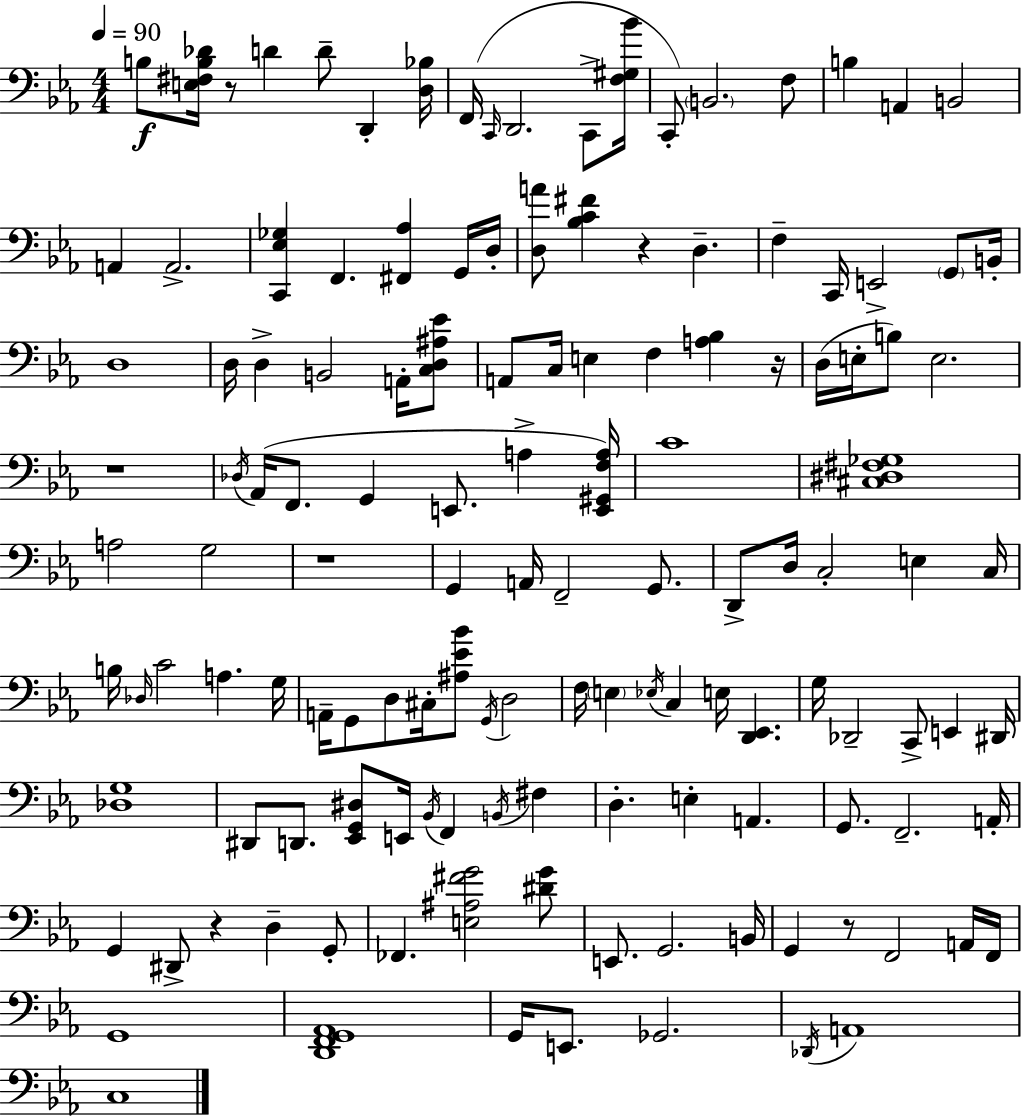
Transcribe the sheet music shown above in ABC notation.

X:1
T:
M:4/4
L:1/8
Q:1/4=90
K:Eb clef=bass
!f!=B, [=E,^F,=B,_D]/2 z =D2 !tenuto!=D .=D,,2 [=D,_B,]/2 | (F,,/2 {C,,/2} D,,6 !accent!C,, [F,^G,B]/2 | .C,,) =B,,6 F, | =B,2 =A,,2 =B,,4 |
=A,,2 !accent!=A,,6 | [C,,E,_G,]2 F,,3 [^F,,A,]2 =G,,/2 .D,/2 | [D,=A] [B,C^F]2 z2 !tenuto!D,3 | !tenuto!F,2 C,,/2 !accent!=E,,4 G,, .=B,,/2 |
D,8 | D,/2 !accent!D,2 =B,,4 .=A,,/2 [C,D,^A,E] | =A,, C,/2 =E,2 F,2 [=A,B,]2 z/2 | (D,/2 .=E,/2 =B,) =E,6 |
z8 | {/_D,/2} (A,,/2 F,,3/2 G,,2 =E,,3/2 !accent!=A,2 [=E,,^G,,F,=A,]/2) | C8 | [^C,^D,^F,_G,]8 |
=A,4 G,4 | z8 | G,,2 =A,,/2 !tenuto!F,,4 G,,3/2 | !accent!D,, D,/2 .C,4 =E,2 C,/2 |
=B,/2 {_D,/2} C4 =A,3 G,/2 | !tenuto!=A,,/2 G,, D, .^C,/2 [^A,EB] {/G,,/2} D,4 | F,/2 =E,2 {/_E,/2} C,2 =E,/2 [D,,_E,,]3 | G,/2 !tenuto!_D,,4 !accent!C,, =E,,2 ^D,,/2 |
[_D,G,]8 | ^D,, =D,,3/2 [E,,G,,^D,] =E,,/2 {/B,,/2} F,,2 {/=B,,/2} ^F,2 | .D,3 .=E,2 =A,,3 | G,,3/2 !tenuto!F,,6 .=A,,/2 |
G,,2 !accent!^D,, z2 !tenuto!=D,2 .G,, | _F,,3 [=E,^A,^FG]4 [^DG] | =E,,3/2 G,,6 =B,,/2 | G,,2 z F,,4 =A,,/2 F,,/2 |
G,,8 | [D,,F,,G,,A,,]8 | G,,/2 =E,,3/2 _G,,6 | {/_D,,/2} =A,,8 |
C,8 |]